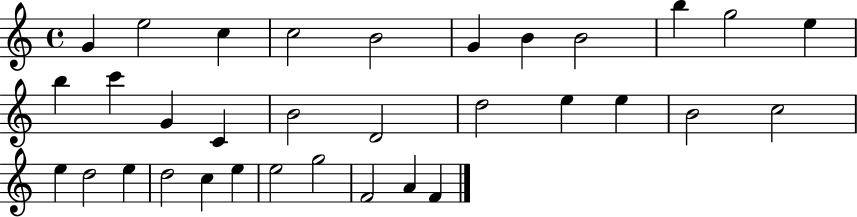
{
  \clef treble
  \time 4/4
  \defaultTimeSignature
  \key c \major
  g'4 e''2 c''4 | c''2 b'2 | g'4 b'4 b'2 | b''4 g''2 e''4 | \break b''4 c'''4 g'4 c'4 | b'2 d'2 | d''2 e''4 e''4 | b'2 c''2 | \break e''4 d''2 e''4 | d''2 c''4 e''4 | e''2 g''2 | f'2 a'4 f'4 | \break \bar "|."
}